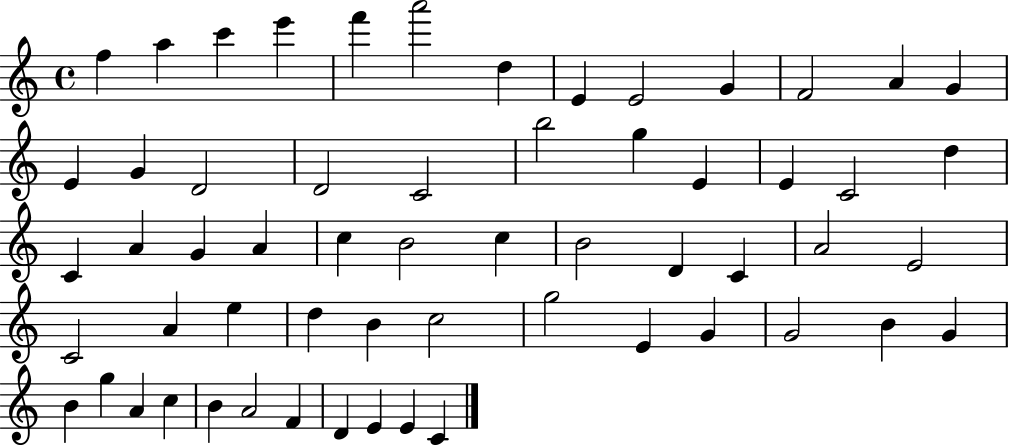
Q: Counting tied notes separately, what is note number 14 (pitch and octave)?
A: E4